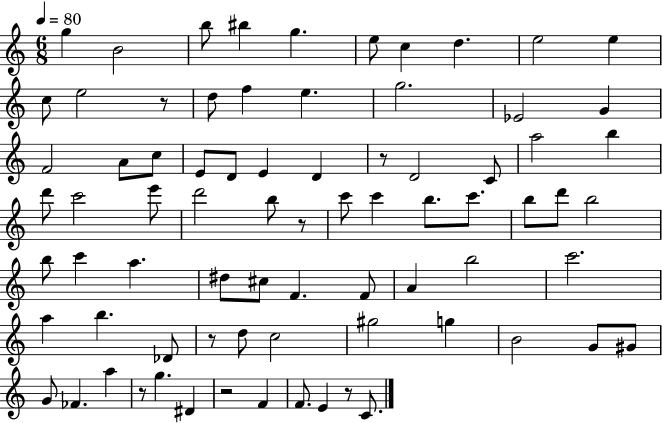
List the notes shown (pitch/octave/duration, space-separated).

G5/q B4/h B5/e B#5/q G5/q. E5/e C5/q D5/q. E5/h E5/q C5/e E5/h R/e D5/e F5/q E5/q. G5/h. Eb4/h G4/q F4/h A4/e C5/e E4/e D4/e E4/q D4/q R/e D4/h C4/e A5/h B5/q D6/e C6/h E6/e D6/h B5/e R/e C6/e C6/q B5/e. C6/e. B5/e D6/e B5/h B5/e C6/q A5/q. D#5/e C#5/e F4/q. F4/e A4/q B5/h C6/h. A5/q B5/q. Db4/e R/e D5/e C5/h G#5/h G5/q B4/h G4/e G#4/e G4/e Fb4/q. A5/q R/e G5/q. D#4/q R/h F4/q F4/e. E4/q R/e C4/e.